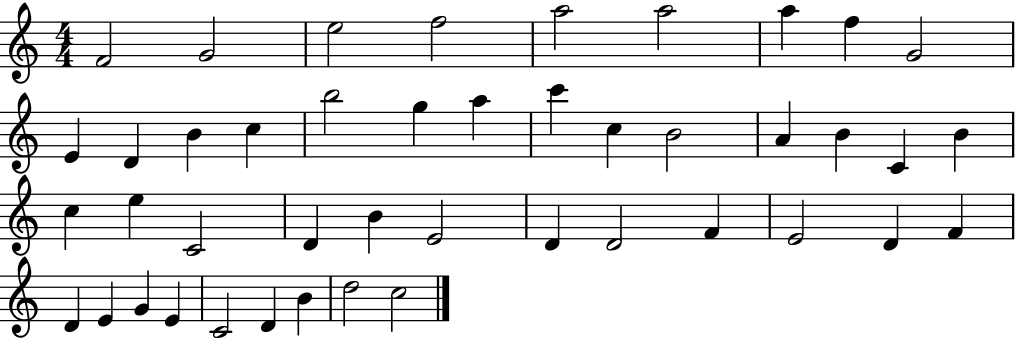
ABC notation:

X:1
T:
M:4/4
L:1/8
K:C
F4 G4 | e4 f4 | a4 a4 | a2 f2 G4 |
E2 D2 B2 c2 | b4 g2 a2 | c'2 c2 B4 | A2 B2 C2 B2 |
c2 e2 C4 | D2 B2 E4 | D2 D4 F2 | E4 D2 F2 |
D2 E2 G2 E2 | C4 D2 B2 | d4 c4 |]